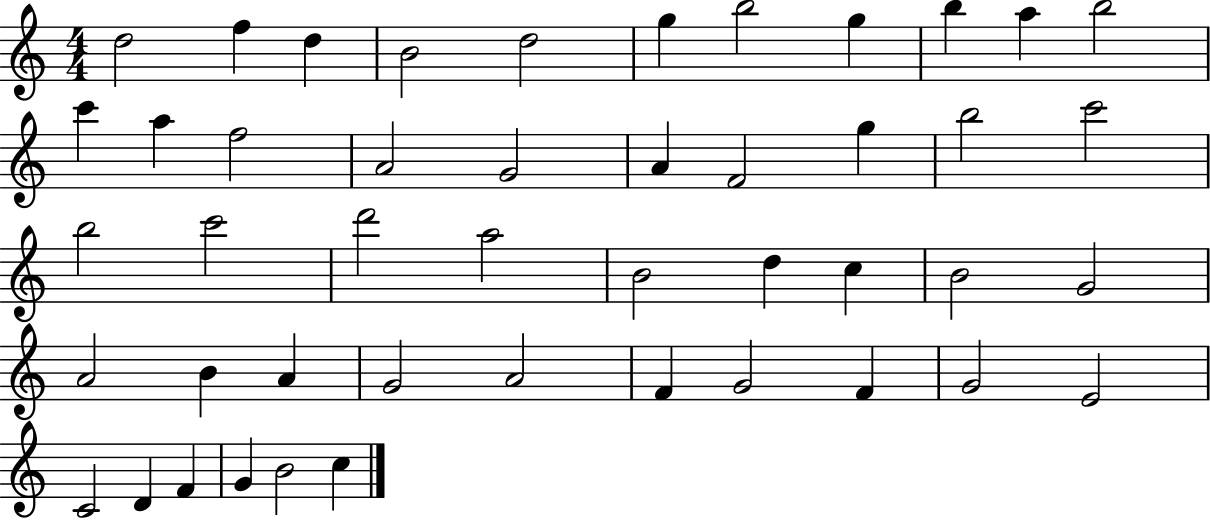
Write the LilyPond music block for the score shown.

{
  \clef treble
  \numericTimeSignature
  \time 4/4
  \key c \major
  d''2 f''4 d''4 | b'2 d''2 | g''4 b''2 g''4 | b''4 a''4 b''2 | \break c'''4 a''4 f''2 | a'2 g'2 | a'4 f'2 g''4 | b''2 c'''2 | \break b''2 c'''2 | d'''2 a''2 | b'2 d''4 c''4 | b'2 g'2 | \break a'2 b'4 a'4 | g'2 a'2 | f'4 g'2 f'4 | g'2 e'2 | \break c'2 d'4 f'4 | g'4 b'2 c''4 | \bar "|."
}